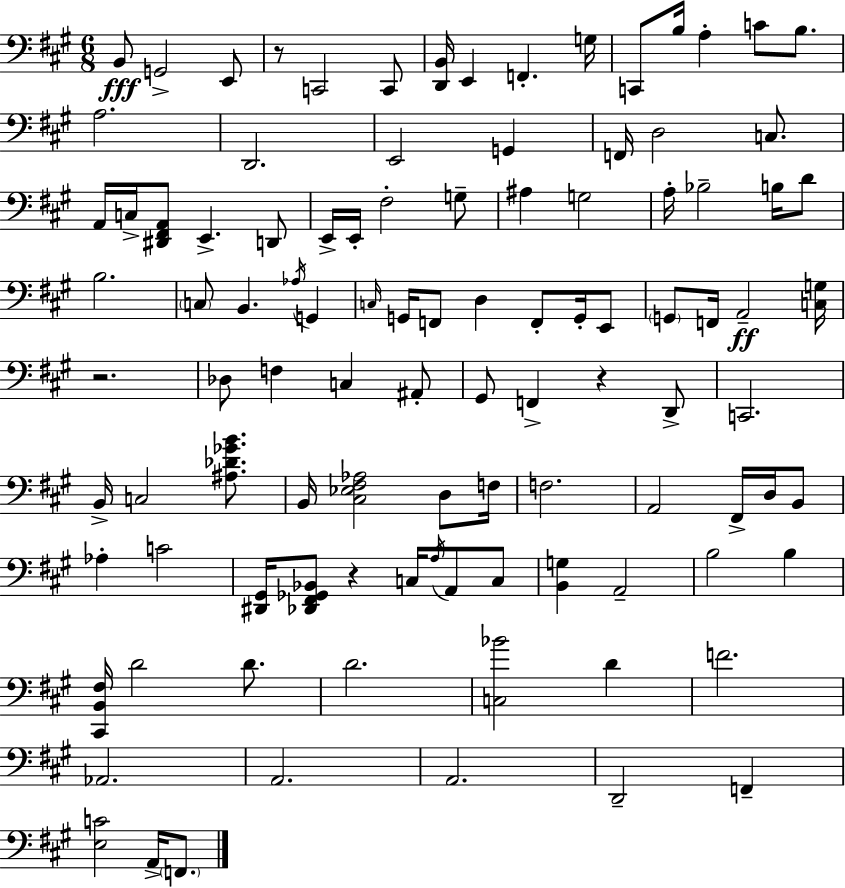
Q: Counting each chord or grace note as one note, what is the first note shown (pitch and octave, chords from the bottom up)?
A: B2